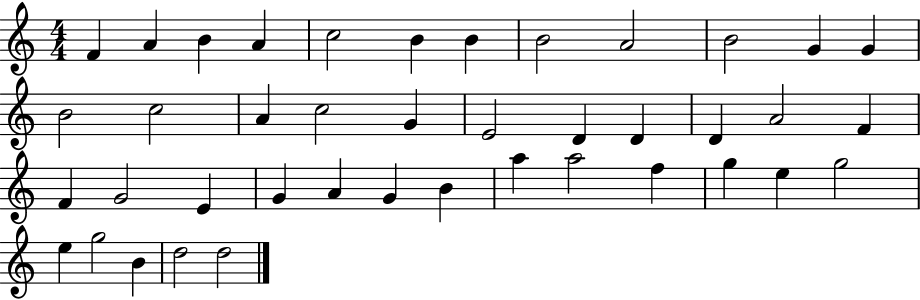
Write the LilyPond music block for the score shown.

{
  \clef treble
  \numericTimeSignature
  \time 4/4
  \key c \major
  f'4 a'4 b'4 a'4 | c''2 b'4 b'4 | b'2 a'2 | b'2 g'4 g'4 | \break b'2 c''2 | a'4 c''2 g'4 | e'2 d'4 d'4 | d'4 a'2 f'4 | \break f'4 g'2 e'4 | g'4 a'4 g'4 b'4 | a''4 a''2 f''4 | g''4 e''4 g''2 | \break e''4 g''2 b'4 | d''2 d''2 | \bar "|."
}